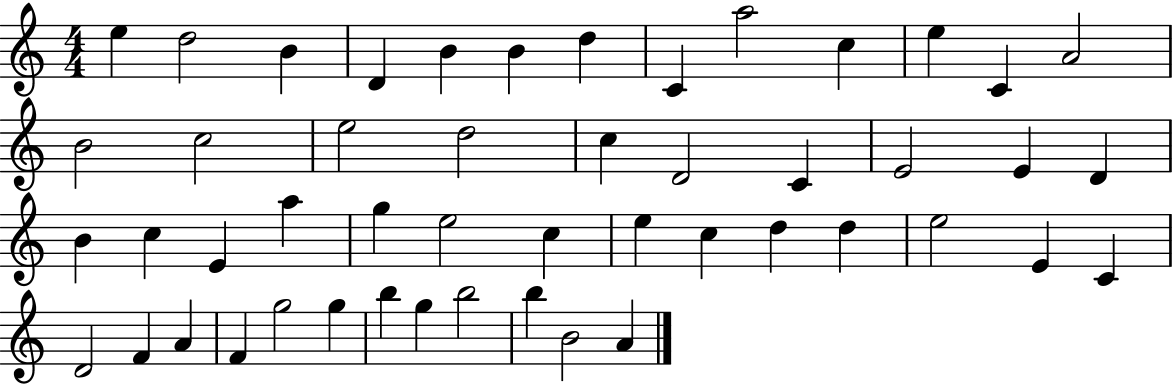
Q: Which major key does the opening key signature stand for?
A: C major